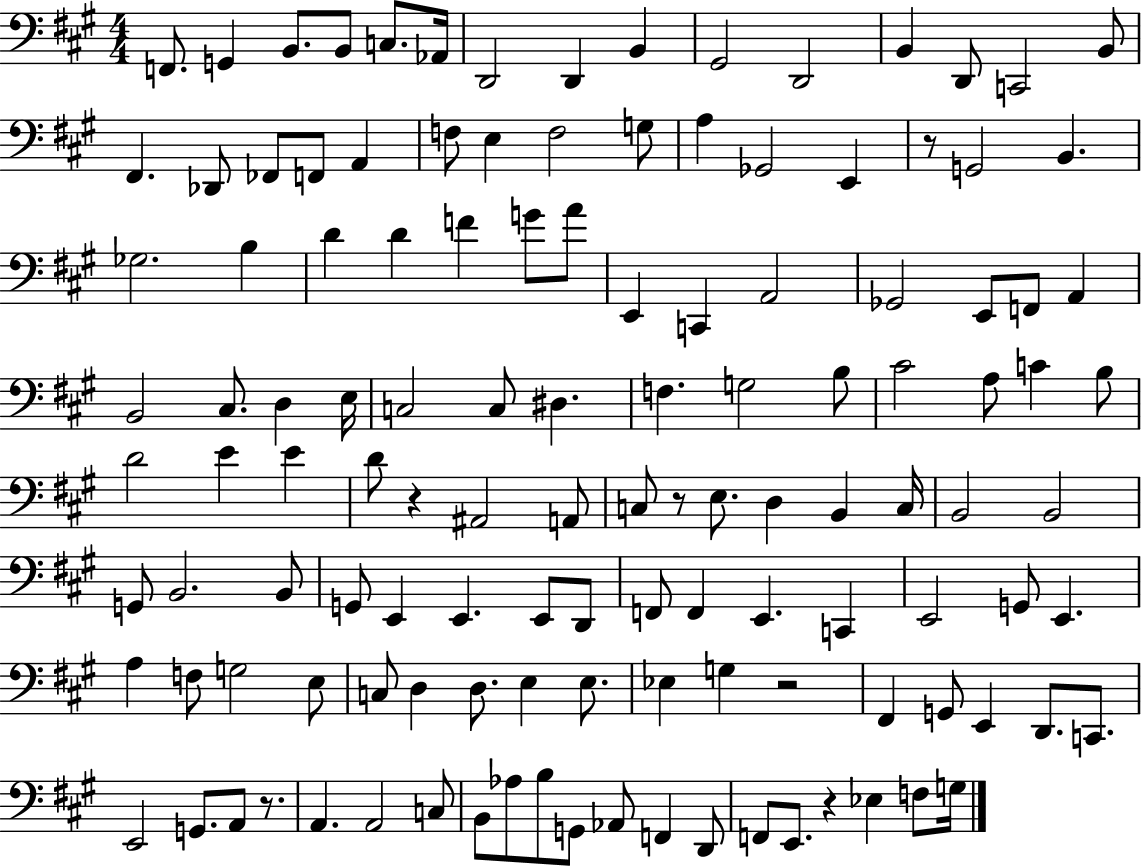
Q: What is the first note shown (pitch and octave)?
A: F2